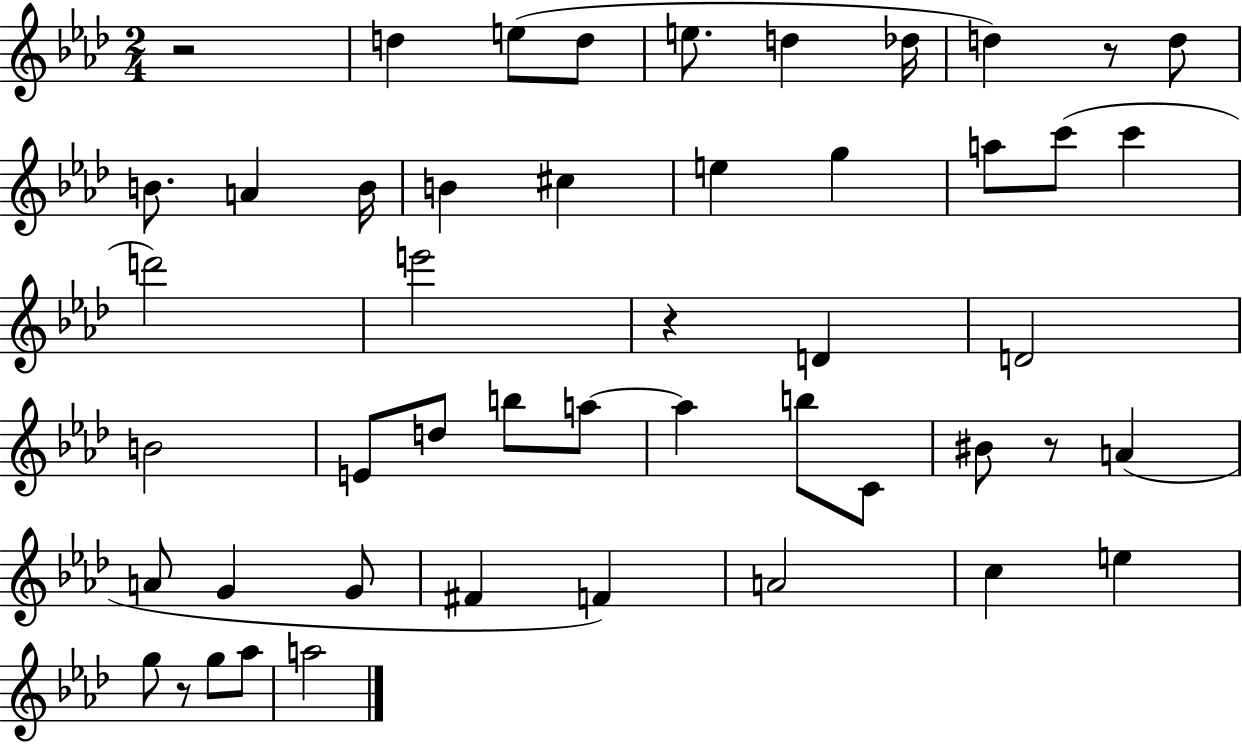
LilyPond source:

{
  \clef treble
  \numericTimeSignature
  \time 2/4
  \key aes \major
  r2 | d''4 e''8( d''8 | e''8. d''4 des''16 | d''4) r8 d''8 | \break b'8. a'4 b'16 | b'4 cis''4 | e''4 g''4 | a''8 c'''8( c'''4 | \break d'''2) | e'''2 | r4 d'4 | d'2 | \break b'2 | e'8 d''8 b''8 a''8~ | a''4 b''8 c'8 | bis'8 r8 a'4( | \break a'8 g'4 g'8 | fis'4 f'4) | a'2 | c''4 e''4 | \break g''8 r8 g''8 aes''8 | a''2 | \bar "|."
}